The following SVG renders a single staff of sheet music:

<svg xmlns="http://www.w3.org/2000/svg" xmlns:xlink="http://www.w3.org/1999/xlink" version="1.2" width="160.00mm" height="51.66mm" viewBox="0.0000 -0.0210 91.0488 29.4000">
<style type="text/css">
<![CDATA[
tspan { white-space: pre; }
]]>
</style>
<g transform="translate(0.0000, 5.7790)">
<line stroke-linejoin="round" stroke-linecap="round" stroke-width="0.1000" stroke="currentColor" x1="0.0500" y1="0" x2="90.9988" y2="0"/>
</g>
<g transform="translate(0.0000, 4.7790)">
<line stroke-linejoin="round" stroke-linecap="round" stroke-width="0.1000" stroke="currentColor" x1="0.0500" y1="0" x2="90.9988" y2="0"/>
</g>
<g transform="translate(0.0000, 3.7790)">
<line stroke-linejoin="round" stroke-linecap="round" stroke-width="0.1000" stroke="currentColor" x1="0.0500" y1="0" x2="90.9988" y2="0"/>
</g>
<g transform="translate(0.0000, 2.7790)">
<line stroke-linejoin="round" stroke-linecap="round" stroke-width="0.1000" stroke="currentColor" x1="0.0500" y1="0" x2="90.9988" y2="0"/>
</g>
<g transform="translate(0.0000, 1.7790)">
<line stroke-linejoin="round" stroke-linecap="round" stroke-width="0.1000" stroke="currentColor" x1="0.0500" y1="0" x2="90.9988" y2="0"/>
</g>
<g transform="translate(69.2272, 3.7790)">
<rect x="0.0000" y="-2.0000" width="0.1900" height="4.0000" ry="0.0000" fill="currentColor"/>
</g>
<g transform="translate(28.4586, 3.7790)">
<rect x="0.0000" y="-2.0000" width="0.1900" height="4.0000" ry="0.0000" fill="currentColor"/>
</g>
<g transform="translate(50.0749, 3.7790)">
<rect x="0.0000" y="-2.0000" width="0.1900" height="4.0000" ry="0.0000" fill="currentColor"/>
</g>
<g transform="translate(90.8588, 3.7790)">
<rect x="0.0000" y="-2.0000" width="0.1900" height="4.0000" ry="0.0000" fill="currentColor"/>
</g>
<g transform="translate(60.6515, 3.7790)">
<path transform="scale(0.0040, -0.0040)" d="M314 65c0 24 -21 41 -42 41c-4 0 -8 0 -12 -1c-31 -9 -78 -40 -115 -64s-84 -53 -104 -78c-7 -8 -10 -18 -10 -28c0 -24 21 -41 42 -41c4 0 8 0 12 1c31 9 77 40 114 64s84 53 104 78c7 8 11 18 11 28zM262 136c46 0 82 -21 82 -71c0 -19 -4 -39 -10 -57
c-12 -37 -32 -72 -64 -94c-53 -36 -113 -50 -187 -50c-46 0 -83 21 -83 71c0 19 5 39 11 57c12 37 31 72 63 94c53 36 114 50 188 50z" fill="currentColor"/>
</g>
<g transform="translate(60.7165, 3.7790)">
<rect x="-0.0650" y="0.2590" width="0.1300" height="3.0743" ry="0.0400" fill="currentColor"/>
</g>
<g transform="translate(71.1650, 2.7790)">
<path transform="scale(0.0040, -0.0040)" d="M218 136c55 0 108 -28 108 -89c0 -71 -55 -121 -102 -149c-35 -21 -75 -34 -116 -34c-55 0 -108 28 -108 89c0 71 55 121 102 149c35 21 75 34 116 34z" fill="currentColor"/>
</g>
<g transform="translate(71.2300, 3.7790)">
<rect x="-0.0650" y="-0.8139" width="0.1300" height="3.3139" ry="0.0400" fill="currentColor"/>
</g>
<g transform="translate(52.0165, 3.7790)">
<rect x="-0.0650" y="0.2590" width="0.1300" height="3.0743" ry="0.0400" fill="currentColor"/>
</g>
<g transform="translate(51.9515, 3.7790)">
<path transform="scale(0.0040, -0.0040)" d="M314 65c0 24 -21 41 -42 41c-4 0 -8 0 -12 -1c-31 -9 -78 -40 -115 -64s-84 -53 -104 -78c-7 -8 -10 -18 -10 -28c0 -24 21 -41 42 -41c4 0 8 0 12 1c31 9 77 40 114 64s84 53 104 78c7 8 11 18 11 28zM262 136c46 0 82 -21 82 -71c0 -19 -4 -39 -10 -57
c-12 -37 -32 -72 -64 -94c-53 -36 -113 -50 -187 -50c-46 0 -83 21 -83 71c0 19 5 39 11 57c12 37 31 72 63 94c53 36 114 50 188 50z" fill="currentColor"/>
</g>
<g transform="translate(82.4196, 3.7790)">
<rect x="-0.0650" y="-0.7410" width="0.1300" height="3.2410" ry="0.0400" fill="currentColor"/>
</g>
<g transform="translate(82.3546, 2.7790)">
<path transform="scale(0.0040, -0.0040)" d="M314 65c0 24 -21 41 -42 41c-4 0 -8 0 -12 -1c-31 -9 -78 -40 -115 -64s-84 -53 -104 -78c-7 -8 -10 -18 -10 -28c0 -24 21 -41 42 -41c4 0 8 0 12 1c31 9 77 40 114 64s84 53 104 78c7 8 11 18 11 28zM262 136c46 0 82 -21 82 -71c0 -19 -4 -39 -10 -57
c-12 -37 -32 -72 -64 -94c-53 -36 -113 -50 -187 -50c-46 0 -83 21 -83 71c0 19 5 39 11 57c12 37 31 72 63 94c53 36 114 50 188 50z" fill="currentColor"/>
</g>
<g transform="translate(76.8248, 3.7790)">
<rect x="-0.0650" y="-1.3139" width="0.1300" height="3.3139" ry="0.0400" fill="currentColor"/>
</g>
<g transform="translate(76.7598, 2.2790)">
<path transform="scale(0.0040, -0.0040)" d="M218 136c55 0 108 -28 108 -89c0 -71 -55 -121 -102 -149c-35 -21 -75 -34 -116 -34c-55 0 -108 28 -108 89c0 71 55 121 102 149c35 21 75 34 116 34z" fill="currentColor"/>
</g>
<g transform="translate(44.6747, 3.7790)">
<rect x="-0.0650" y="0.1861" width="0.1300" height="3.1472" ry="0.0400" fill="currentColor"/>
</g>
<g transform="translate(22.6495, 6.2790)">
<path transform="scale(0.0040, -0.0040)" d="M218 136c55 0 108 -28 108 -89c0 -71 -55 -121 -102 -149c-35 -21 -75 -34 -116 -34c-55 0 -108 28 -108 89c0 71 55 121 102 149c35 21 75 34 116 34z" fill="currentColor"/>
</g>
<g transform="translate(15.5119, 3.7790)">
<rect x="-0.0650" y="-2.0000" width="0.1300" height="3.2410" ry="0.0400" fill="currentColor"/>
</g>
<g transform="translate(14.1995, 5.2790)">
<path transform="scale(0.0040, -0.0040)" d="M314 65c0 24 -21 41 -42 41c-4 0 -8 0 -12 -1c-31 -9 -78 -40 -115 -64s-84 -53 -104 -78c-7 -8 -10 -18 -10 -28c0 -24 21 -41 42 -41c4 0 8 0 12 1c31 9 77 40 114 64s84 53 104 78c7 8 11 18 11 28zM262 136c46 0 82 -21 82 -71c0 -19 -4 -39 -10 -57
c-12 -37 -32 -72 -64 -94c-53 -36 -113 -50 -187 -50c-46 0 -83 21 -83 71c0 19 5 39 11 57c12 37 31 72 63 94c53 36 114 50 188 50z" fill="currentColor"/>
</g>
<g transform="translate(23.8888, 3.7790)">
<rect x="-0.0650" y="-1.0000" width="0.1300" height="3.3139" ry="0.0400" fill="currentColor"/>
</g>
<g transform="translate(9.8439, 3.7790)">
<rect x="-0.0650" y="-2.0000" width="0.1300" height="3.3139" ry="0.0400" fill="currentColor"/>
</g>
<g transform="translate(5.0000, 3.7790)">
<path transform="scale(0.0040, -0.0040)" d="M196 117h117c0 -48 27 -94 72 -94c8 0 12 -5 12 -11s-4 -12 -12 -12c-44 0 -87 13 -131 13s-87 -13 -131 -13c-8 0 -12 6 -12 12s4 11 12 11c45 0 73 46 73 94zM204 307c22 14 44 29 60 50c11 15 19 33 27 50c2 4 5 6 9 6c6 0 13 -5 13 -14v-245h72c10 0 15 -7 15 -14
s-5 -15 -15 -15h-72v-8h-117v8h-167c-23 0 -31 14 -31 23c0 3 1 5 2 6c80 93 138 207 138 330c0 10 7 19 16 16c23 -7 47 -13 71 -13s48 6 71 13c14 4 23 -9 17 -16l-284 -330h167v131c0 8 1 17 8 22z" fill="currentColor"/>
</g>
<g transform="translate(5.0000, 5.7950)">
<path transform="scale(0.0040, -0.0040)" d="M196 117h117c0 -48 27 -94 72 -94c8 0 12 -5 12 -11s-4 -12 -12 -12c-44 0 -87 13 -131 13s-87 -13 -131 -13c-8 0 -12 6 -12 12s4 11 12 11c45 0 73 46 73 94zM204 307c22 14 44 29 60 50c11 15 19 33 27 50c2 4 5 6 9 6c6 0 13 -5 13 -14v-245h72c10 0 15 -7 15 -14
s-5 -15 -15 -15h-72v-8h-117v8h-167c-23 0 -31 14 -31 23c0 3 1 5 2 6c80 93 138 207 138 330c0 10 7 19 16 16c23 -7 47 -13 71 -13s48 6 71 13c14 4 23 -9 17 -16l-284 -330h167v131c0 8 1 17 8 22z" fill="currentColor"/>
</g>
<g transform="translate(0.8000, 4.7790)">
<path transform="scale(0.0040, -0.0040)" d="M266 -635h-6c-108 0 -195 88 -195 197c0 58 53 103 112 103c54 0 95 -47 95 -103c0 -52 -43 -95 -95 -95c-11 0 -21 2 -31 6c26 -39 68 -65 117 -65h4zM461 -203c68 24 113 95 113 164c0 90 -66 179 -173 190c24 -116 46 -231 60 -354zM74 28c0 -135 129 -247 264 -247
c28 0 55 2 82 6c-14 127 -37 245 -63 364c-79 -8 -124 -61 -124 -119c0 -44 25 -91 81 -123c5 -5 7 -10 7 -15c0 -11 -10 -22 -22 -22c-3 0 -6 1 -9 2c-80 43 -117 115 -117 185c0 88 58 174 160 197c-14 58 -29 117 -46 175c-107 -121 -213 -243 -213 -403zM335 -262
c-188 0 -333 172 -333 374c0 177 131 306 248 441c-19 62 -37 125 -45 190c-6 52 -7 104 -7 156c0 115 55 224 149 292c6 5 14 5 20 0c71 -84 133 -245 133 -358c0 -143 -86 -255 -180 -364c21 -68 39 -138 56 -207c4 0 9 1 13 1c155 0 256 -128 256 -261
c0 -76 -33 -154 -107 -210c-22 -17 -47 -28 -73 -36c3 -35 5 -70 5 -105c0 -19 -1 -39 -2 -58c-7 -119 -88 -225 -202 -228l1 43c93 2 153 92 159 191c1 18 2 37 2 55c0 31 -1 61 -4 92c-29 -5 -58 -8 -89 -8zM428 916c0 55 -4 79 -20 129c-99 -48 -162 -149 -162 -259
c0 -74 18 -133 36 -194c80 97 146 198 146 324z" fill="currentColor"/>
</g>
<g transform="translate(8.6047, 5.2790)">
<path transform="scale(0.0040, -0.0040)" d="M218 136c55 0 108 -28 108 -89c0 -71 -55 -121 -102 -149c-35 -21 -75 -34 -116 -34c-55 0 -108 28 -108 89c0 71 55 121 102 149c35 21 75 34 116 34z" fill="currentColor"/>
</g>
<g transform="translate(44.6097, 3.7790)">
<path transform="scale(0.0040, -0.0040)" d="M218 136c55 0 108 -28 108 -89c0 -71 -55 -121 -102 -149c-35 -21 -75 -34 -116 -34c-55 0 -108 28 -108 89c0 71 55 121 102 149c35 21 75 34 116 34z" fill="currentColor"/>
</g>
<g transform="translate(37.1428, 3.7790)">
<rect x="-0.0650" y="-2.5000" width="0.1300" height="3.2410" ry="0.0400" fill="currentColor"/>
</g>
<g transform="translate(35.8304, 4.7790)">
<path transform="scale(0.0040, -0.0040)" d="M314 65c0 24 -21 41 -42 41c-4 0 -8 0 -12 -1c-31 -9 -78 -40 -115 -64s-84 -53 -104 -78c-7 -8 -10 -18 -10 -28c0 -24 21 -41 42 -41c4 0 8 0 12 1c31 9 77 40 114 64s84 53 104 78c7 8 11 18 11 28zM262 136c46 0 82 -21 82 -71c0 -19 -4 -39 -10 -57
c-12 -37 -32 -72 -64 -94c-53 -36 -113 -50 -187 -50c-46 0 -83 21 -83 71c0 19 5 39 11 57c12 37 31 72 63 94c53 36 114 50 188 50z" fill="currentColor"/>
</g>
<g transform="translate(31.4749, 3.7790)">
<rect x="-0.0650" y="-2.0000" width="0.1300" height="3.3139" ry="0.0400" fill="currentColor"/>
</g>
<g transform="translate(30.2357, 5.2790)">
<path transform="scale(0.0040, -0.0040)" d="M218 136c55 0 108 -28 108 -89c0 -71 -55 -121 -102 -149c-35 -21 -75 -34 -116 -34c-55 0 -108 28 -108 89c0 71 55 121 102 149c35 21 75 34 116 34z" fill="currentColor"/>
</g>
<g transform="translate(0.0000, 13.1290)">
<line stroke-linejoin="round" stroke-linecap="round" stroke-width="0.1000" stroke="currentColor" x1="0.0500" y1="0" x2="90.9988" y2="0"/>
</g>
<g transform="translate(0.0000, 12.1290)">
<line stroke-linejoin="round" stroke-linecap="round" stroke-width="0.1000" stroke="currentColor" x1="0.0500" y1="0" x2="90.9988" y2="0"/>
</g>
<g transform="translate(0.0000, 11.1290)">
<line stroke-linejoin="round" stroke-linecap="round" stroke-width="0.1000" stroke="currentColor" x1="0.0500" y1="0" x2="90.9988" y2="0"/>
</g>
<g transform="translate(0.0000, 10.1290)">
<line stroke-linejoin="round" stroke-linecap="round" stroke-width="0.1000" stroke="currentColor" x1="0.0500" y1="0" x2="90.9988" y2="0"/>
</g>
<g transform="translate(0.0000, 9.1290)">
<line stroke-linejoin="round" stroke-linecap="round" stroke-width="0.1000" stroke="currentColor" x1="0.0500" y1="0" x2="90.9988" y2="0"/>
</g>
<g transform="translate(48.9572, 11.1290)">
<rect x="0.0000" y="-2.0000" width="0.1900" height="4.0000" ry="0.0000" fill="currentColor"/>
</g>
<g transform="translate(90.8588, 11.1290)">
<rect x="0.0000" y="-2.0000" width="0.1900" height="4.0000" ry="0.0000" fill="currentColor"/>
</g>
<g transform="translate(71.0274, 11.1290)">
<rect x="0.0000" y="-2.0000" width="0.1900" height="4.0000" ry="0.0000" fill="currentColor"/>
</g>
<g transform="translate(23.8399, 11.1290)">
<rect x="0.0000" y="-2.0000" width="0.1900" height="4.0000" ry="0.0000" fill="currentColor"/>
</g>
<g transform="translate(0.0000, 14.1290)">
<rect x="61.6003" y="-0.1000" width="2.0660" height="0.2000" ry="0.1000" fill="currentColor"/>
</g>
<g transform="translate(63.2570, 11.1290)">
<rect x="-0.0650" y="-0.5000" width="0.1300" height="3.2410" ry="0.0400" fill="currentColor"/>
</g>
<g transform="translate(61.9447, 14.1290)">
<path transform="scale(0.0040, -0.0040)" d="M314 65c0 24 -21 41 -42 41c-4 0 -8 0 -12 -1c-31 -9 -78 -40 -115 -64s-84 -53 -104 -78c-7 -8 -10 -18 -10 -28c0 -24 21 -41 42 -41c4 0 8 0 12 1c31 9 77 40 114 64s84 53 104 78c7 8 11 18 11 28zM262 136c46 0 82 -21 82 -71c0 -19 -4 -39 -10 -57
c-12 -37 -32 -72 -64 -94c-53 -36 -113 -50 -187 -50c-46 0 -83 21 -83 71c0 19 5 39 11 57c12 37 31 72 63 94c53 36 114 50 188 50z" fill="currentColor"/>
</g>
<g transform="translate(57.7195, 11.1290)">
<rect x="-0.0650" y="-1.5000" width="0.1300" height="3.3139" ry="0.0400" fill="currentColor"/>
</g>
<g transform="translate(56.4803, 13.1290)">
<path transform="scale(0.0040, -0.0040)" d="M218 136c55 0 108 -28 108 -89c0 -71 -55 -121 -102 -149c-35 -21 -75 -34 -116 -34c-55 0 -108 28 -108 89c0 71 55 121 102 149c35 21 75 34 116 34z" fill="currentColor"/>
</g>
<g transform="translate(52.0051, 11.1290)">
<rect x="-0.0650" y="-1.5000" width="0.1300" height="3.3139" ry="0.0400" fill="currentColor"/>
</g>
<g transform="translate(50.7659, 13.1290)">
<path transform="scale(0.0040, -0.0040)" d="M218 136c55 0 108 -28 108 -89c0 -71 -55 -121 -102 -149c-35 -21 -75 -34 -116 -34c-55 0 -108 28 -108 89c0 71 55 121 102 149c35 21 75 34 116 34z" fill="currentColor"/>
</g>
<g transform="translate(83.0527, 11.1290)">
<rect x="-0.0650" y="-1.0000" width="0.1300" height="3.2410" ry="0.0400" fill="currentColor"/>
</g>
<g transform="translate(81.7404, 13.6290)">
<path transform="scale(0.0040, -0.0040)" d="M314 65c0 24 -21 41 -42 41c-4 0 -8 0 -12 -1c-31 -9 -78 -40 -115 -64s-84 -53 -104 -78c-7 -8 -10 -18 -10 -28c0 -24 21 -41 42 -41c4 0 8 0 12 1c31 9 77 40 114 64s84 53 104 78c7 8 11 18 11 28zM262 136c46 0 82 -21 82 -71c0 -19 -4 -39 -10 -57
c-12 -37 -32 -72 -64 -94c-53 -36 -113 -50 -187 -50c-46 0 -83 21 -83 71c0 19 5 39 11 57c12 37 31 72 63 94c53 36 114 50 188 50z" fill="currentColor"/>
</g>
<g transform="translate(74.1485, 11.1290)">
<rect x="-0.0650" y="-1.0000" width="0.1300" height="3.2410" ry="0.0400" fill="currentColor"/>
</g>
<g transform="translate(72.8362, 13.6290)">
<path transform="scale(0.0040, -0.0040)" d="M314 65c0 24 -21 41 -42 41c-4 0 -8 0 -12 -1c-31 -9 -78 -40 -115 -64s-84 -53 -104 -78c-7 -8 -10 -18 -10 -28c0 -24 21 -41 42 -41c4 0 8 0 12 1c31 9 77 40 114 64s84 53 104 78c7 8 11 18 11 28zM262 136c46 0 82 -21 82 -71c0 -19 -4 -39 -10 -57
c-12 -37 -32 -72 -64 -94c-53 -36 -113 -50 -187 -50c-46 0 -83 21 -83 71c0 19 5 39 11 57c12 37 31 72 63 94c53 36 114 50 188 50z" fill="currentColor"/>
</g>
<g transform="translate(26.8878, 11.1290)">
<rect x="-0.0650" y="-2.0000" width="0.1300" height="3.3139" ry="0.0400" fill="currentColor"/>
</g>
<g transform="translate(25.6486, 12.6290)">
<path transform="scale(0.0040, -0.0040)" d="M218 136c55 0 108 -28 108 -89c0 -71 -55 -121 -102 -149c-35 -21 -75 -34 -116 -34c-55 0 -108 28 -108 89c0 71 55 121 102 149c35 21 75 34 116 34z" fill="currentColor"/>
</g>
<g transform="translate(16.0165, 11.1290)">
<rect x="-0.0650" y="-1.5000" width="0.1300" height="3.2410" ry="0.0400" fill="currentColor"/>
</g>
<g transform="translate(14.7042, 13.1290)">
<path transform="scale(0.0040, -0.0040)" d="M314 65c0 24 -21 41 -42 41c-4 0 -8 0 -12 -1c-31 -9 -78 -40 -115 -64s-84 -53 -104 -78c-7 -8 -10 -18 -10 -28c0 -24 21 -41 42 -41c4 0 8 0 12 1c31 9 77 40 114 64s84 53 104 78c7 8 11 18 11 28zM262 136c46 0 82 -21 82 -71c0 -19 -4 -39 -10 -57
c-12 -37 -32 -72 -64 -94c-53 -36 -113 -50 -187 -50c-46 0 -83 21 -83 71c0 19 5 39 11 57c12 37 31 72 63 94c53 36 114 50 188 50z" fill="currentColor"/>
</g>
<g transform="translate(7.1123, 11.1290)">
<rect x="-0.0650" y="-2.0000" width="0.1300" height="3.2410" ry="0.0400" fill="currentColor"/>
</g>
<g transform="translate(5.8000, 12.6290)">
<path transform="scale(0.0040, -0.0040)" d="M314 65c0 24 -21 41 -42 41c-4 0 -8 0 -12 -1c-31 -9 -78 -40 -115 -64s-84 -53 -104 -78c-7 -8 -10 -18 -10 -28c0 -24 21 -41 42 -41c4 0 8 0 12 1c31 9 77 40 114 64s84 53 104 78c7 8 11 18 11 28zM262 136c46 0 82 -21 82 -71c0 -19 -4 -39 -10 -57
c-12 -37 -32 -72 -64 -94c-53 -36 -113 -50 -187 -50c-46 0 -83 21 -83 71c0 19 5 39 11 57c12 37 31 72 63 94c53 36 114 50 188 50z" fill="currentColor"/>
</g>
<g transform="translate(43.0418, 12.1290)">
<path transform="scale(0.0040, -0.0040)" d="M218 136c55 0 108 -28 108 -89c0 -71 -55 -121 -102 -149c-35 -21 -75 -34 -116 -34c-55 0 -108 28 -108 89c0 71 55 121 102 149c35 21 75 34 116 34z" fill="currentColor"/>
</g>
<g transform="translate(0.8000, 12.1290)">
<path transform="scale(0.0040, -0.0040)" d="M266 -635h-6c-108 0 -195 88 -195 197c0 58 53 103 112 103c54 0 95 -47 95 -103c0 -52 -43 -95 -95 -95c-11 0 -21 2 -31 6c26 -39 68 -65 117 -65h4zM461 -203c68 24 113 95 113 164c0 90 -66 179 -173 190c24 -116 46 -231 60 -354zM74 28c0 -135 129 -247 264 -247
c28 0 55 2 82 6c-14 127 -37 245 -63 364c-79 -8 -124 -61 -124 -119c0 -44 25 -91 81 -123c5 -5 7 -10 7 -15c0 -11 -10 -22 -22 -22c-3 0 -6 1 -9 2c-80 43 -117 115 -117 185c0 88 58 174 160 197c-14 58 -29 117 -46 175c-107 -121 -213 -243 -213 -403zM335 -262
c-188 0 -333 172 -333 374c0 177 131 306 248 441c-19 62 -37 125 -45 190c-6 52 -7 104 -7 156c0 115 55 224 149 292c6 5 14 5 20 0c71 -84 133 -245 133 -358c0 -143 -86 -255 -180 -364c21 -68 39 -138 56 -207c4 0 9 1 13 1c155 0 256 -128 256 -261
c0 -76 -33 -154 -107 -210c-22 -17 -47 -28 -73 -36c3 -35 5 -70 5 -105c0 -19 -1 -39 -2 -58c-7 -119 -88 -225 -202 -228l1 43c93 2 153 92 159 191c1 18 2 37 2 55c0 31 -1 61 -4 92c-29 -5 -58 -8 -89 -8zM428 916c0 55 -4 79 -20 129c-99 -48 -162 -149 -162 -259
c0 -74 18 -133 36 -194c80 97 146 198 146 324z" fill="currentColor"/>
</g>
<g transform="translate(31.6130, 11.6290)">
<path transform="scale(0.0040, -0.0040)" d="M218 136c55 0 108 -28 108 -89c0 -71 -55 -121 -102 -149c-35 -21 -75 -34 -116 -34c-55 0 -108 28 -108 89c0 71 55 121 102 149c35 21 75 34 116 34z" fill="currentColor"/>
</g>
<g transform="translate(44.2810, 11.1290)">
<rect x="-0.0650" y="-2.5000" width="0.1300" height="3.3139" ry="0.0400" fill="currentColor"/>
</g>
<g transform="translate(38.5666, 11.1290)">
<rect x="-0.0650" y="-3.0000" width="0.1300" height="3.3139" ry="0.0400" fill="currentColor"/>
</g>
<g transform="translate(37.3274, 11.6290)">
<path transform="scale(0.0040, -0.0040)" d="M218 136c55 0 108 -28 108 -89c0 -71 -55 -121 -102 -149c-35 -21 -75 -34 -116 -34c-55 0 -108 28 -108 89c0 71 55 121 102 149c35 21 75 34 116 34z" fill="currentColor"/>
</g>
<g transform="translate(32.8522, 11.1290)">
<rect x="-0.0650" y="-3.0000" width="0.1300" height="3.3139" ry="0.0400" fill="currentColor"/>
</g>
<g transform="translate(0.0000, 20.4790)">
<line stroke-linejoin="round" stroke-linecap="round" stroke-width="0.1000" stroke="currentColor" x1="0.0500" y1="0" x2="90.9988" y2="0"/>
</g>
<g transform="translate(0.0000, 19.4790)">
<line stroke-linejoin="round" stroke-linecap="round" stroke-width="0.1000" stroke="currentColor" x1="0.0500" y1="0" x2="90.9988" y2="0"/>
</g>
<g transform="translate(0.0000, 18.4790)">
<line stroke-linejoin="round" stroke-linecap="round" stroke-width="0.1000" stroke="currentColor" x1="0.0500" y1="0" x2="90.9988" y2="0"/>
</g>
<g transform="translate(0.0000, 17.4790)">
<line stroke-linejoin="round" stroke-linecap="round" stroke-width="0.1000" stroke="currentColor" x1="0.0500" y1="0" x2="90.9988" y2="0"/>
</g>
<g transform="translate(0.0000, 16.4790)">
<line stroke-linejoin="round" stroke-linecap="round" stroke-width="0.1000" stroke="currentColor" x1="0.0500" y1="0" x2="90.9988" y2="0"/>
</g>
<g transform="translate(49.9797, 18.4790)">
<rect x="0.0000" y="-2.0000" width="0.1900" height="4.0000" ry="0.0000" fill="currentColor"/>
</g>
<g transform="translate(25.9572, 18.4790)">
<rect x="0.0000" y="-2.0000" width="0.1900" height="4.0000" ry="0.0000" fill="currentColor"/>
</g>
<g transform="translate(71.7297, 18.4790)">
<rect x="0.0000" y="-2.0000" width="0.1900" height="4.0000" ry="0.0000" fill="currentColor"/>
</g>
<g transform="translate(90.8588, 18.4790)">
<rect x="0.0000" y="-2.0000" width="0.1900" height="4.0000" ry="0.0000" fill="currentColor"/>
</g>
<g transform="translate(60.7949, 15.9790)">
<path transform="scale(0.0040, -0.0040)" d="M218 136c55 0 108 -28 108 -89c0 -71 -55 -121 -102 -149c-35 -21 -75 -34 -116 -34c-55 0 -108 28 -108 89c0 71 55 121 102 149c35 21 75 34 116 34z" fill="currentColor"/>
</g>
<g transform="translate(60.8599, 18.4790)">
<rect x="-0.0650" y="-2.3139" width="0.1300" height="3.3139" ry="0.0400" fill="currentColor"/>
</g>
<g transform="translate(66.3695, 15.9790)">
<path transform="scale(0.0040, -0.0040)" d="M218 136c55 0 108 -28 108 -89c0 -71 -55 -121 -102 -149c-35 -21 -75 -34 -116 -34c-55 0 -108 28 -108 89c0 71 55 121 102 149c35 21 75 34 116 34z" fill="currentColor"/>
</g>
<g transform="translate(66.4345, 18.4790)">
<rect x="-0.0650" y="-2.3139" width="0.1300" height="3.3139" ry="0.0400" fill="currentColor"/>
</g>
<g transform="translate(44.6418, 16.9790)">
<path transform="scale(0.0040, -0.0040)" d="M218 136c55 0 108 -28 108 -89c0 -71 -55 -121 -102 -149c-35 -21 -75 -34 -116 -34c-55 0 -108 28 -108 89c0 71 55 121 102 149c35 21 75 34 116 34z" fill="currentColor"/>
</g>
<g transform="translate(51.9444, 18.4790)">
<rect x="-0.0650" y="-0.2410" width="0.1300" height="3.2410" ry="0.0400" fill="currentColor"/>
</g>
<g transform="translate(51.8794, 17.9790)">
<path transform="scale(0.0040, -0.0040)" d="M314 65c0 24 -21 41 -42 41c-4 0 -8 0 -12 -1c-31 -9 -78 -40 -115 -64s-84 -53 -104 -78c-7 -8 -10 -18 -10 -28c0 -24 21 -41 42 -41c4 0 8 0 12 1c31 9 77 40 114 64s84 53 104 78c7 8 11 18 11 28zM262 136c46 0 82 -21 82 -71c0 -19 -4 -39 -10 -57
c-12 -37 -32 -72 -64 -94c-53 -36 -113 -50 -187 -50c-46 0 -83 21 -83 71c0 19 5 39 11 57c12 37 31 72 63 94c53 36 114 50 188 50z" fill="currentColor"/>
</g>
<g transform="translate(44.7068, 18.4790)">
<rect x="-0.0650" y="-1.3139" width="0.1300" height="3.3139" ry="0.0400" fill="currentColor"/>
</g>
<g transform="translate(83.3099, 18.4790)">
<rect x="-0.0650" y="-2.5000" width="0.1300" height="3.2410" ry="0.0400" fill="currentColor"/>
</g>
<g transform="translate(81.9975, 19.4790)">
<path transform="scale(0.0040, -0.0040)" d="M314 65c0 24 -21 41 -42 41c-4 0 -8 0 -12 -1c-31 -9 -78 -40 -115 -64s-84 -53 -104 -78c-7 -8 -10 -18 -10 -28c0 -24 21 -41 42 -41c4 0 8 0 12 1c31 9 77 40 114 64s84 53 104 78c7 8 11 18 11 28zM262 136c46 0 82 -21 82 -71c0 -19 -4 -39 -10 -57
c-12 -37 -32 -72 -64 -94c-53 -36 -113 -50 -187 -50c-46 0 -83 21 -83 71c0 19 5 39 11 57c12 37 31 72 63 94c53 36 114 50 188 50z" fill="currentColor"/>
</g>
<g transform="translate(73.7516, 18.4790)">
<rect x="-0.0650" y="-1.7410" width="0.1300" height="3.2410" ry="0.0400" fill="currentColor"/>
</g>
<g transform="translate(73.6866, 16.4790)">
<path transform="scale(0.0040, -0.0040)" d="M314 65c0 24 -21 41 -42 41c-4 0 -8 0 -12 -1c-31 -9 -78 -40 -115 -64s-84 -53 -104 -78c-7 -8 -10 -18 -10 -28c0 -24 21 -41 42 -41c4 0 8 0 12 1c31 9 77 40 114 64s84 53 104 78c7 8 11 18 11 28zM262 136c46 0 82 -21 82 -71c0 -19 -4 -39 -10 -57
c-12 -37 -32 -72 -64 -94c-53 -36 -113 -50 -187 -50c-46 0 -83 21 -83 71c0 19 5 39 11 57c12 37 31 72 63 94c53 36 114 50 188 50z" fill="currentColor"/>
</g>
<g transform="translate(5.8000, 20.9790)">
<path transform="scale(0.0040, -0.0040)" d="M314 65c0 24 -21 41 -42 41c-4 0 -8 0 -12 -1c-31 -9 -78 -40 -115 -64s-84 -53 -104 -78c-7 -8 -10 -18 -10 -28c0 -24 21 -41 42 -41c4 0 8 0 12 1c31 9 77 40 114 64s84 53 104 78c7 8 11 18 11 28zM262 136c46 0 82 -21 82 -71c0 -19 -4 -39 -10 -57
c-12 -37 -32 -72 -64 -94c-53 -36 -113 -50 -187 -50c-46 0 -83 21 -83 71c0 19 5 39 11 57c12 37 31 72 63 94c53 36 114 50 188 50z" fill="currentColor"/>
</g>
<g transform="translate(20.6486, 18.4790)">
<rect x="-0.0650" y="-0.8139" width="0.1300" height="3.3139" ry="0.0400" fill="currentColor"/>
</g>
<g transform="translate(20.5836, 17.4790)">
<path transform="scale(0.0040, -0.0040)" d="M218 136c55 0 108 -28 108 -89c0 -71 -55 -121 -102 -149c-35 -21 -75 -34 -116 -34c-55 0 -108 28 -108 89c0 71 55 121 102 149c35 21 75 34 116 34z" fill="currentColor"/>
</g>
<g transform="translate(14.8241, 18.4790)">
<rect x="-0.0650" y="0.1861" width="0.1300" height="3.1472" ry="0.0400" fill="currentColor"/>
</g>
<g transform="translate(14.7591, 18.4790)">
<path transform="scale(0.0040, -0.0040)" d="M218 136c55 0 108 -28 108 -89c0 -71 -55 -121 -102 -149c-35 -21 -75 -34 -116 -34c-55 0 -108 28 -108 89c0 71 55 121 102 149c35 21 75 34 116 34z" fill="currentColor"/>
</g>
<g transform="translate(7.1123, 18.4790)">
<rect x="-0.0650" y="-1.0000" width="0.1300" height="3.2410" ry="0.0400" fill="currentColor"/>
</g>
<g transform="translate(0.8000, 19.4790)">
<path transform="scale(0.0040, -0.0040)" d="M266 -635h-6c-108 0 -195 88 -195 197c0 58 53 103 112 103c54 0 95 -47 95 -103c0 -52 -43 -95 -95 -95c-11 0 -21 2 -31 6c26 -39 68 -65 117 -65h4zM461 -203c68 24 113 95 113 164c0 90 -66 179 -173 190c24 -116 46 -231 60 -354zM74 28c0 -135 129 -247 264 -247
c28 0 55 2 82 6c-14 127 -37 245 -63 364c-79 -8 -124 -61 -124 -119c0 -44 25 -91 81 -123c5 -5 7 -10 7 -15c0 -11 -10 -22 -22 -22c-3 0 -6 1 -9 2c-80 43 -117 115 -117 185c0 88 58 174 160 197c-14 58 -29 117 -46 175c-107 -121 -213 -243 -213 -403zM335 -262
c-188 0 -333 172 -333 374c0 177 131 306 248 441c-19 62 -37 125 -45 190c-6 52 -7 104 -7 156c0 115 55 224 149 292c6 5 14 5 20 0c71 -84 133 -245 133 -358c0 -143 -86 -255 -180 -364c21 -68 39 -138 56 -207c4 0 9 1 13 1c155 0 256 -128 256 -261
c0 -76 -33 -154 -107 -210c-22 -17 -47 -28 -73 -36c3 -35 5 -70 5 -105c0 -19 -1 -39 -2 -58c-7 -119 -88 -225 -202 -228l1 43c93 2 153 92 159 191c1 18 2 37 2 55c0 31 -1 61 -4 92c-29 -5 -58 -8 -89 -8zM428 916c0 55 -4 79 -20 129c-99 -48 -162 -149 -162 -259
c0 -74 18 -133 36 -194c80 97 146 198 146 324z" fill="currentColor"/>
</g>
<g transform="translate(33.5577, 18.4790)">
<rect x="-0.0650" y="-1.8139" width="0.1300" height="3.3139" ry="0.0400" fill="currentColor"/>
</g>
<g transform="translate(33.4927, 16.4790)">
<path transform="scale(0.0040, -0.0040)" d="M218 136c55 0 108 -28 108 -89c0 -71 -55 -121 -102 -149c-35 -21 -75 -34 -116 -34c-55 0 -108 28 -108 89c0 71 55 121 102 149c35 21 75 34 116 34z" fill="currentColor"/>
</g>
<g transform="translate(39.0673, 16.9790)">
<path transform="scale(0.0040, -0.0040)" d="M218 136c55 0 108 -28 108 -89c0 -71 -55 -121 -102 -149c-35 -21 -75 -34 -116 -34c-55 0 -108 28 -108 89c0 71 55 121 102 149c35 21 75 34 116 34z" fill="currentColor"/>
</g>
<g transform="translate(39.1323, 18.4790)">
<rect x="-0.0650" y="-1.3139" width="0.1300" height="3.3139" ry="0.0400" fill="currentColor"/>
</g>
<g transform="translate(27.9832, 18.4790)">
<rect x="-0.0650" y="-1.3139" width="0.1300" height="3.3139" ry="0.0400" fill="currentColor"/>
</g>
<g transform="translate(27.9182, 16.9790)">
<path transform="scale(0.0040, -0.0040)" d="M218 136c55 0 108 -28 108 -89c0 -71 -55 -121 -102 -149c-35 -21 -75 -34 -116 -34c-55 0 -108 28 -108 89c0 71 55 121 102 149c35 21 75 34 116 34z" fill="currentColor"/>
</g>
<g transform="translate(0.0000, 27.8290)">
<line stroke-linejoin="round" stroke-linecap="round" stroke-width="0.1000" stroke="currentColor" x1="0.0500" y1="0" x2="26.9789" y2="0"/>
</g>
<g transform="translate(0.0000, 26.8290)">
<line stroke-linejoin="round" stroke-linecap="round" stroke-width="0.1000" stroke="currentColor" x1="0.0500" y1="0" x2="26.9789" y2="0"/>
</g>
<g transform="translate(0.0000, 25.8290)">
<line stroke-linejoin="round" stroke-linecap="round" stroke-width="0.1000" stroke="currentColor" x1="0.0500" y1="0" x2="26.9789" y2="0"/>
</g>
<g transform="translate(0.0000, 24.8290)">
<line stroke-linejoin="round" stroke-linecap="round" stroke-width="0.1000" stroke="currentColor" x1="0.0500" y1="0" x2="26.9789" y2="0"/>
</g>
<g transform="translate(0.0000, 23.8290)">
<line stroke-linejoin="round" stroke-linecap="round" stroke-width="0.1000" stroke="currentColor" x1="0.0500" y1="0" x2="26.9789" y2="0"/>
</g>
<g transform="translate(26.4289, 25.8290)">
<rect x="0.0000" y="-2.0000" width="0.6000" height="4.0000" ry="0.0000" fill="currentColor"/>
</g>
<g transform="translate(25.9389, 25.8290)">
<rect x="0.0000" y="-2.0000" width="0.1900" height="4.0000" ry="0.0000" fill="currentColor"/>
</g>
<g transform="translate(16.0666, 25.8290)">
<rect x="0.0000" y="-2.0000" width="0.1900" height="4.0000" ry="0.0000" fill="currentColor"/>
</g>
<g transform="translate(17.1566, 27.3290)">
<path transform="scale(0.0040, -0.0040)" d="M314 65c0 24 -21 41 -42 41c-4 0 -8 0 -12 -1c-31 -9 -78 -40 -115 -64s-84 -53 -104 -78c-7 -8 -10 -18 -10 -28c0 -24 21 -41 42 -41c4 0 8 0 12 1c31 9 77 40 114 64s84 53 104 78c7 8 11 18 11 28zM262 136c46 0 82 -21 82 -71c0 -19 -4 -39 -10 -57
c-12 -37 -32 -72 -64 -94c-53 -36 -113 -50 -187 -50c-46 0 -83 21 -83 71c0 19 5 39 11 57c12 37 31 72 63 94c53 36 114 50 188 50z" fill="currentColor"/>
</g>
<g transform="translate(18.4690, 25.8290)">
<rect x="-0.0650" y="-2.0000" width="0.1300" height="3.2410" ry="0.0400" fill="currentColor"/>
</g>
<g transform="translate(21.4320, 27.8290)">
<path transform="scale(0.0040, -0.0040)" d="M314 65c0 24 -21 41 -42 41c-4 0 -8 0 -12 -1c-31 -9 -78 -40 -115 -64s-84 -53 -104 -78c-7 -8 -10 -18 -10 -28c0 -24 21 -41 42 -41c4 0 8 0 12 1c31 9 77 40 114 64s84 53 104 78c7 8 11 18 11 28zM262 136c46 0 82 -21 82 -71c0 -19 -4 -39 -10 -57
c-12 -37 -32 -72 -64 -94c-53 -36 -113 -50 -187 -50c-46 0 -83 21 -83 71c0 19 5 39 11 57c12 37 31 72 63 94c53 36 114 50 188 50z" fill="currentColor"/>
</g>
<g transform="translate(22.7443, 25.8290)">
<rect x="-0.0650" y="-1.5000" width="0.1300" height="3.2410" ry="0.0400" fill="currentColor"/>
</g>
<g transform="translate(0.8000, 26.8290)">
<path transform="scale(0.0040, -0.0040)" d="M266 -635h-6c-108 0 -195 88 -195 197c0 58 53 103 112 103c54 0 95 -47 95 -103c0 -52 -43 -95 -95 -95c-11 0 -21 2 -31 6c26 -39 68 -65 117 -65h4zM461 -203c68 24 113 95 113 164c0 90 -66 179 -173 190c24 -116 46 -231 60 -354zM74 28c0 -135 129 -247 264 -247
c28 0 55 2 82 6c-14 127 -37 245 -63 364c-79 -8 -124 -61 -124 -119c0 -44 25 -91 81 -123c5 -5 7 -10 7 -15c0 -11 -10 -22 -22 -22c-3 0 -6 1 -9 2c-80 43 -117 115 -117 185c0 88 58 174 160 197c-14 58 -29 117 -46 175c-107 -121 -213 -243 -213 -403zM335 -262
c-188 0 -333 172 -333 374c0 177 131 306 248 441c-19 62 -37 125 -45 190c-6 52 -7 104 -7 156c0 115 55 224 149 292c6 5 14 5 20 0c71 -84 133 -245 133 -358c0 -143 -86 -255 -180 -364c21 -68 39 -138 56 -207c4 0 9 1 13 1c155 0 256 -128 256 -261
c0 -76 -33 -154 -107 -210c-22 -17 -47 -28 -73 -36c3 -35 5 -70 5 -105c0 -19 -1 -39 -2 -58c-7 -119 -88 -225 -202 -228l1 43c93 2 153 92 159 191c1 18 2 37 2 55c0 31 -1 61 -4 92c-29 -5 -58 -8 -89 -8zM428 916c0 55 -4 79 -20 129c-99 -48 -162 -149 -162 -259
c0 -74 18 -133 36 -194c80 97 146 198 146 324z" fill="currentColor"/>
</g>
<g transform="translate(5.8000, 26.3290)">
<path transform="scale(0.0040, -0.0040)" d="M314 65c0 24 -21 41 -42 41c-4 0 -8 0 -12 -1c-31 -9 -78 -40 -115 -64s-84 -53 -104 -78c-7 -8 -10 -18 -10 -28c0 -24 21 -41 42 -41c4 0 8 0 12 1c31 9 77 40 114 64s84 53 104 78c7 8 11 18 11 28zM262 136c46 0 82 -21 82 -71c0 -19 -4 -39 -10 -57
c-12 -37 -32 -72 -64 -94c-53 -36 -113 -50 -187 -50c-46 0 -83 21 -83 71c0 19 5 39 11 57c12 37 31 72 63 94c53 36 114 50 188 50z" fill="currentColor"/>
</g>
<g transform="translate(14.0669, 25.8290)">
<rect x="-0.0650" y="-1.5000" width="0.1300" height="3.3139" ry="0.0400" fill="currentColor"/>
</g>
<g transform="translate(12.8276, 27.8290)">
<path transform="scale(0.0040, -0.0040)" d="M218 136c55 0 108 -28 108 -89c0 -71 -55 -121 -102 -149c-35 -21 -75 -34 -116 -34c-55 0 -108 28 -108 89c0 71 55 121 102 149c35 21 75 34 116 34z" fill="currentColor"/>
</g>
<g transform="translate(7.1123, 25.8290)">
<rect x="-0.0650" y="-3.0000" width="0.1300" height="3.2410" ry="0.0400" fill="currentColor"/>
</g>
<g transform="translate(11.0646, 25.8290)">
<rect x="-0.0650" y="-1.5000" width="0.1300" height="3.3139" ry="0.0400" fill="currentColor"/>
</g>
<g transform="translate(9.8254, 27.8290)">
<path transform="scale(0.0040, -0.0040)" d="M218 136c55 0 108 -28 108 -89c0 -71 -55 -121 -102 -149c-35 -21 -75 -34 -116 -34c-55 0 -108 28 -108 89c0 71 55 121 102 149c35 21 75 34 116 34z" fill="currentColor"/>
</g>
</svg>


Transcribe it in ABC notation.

X:1
T:
M:4/4
L:1/8
K:C
F2 F4 D2 | F2 G4 B2 | B4 B4 | d2 e2 d4 |
F4 E4 | F2 A2 A2 G2 | E2 E2 C4 | D4 D4 |
D4 B2 d2 | e2 f2 e2 e2 | c4 g2 g2 | f4 G4 |
A4 E2 E2 | F4 E4 |]